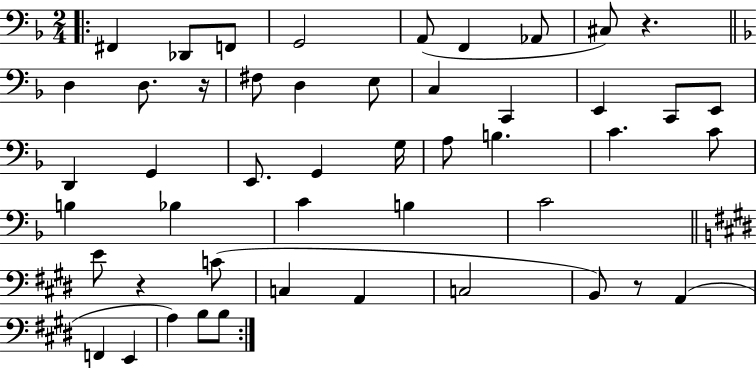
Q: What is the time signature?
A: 2/4